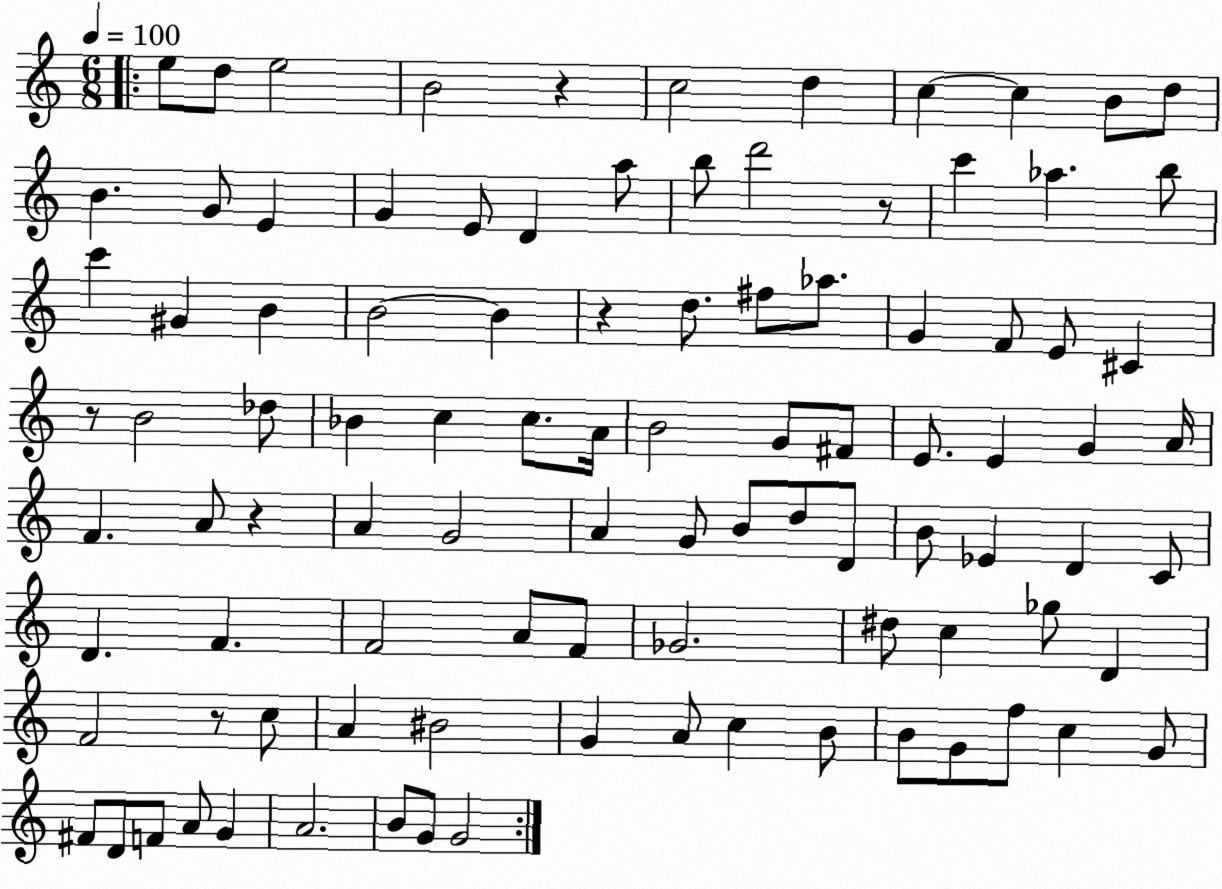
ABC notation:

X:1
T:
M:6/8
L:1/8
Q:1/4=100
K:C
|: e d e4 | B4 z2 | c4 d2 | c2- c2 B d |
B3 G E2 | G2 E D2 a | b d'4 z | c'2 _a3 b |
c'2 ^G2 B2 | B4- B2 | z2 d3/2 ^f _a3/2 | G2 F E ^C2 |
z B4 _d | _B2 c2 c3/2 A/2 | B4 G ^F | E3/2 E2 G2 A/2 |
F3 A z2 | A2 G4 | A2 G B d D | B _E2 D2 C |
D3 F3 | F4 A F | _G6 | ^d c2 _g =D2 |
F4 z c | A2 ^B4 | G2 A c2 B | B G f c2 G |
^F D =F A G2 | A6 | B G G4 :|